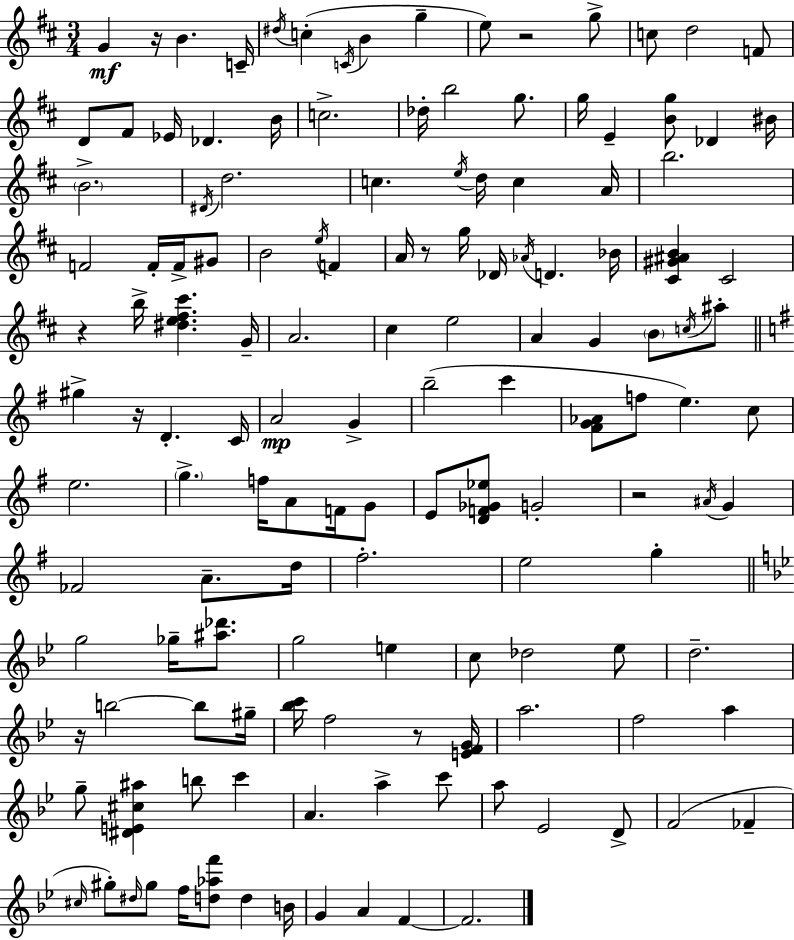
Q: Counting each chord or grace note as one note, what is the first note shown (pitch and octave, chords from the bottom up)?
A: G4